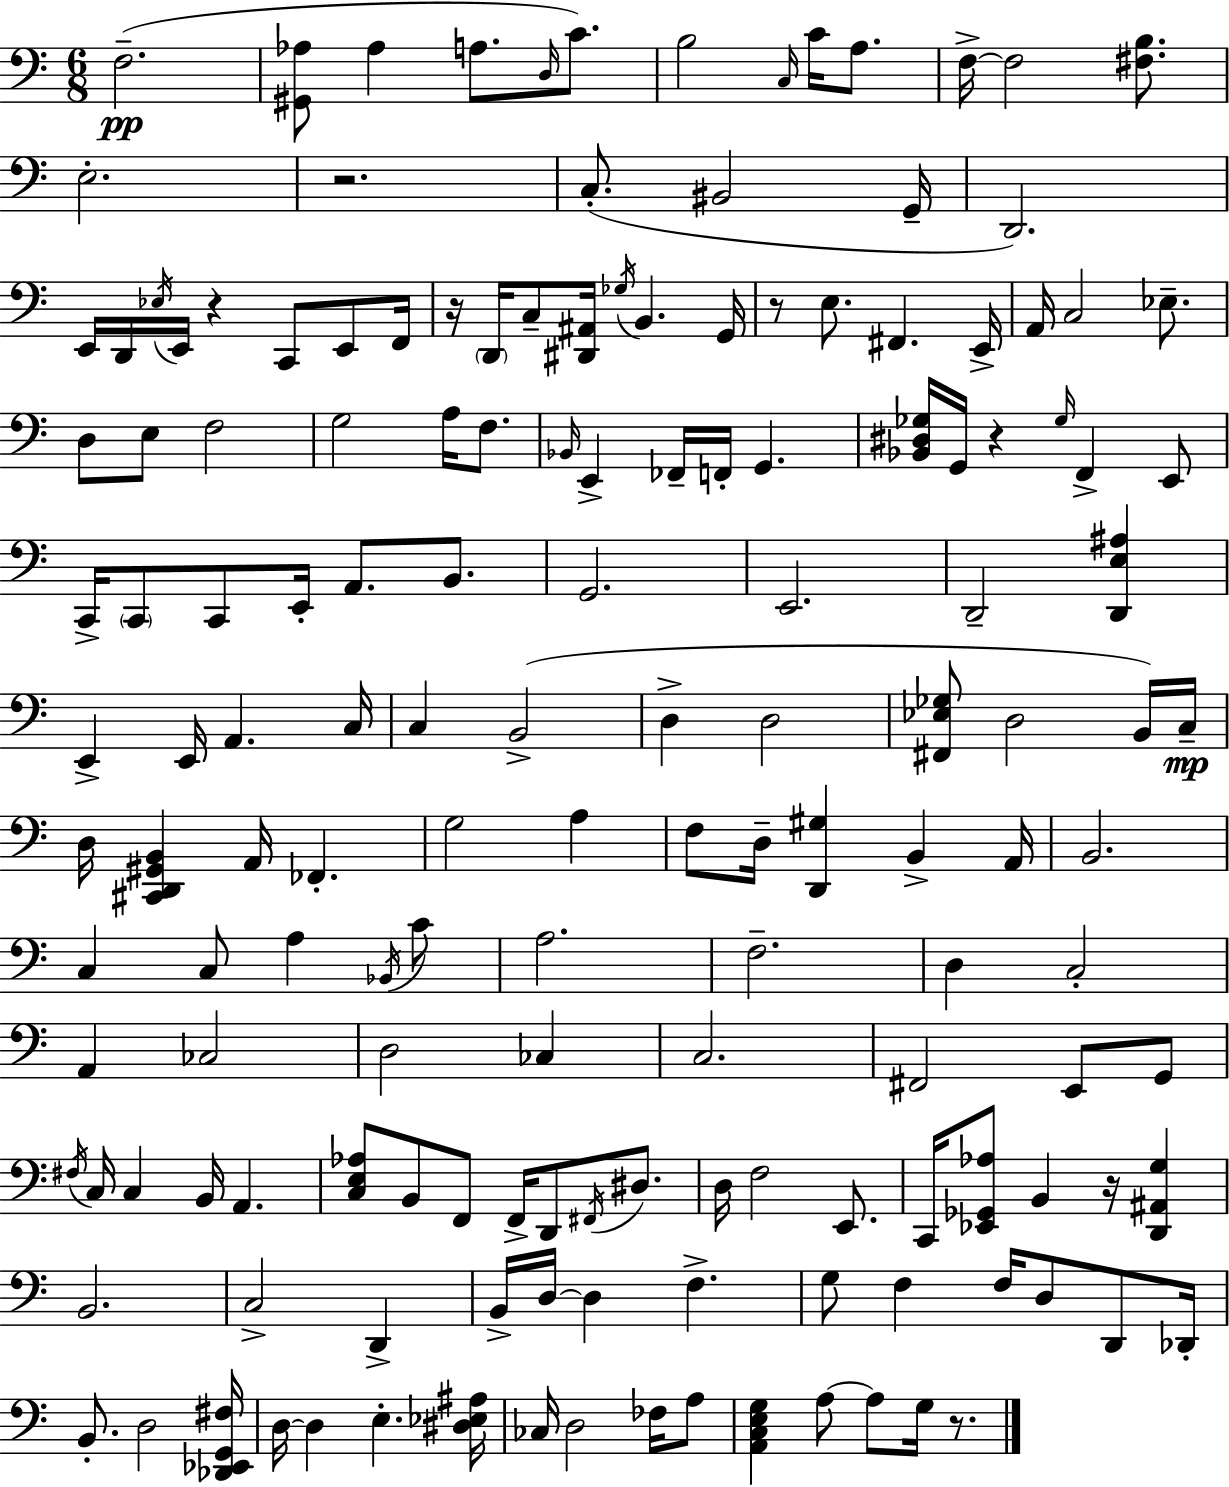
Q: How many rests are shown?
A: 7